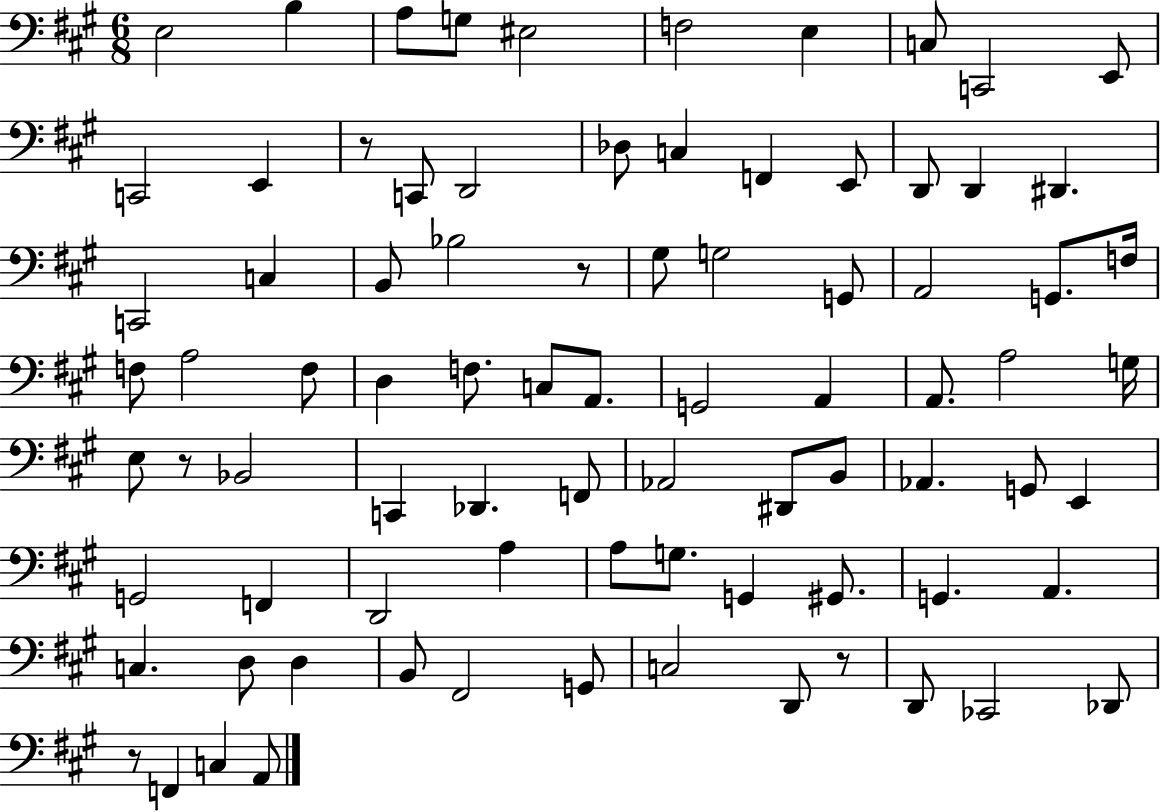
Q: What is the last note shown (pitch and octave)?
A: A2